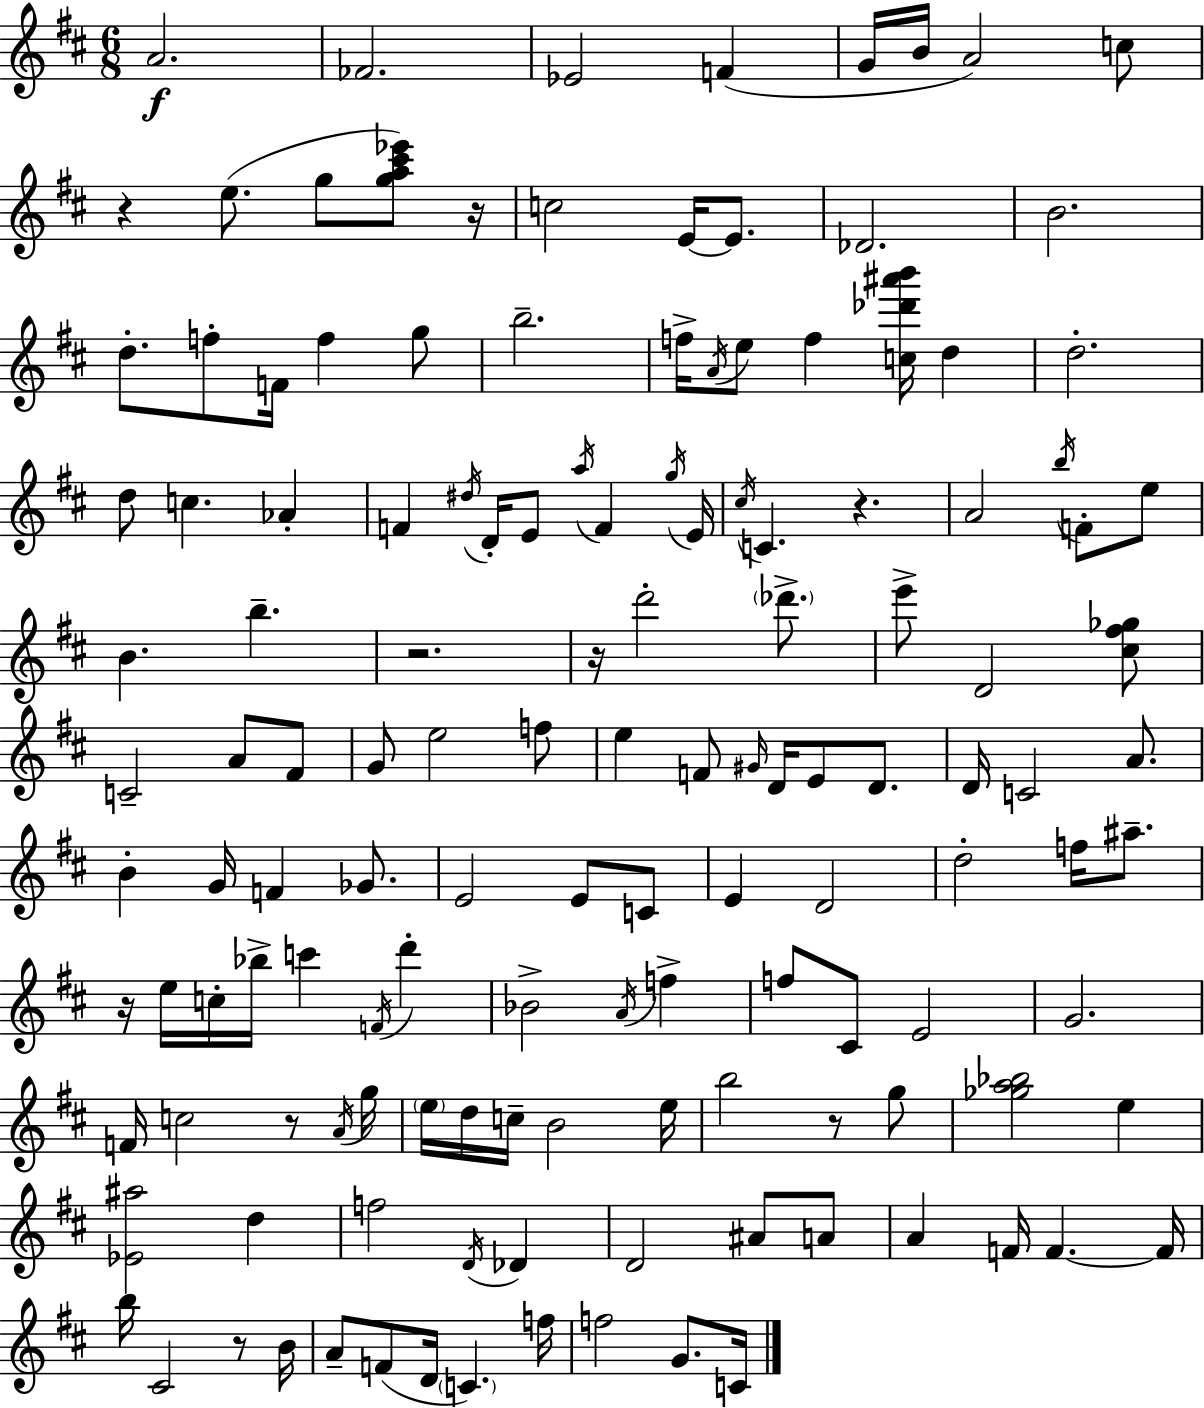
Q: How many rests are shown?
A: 9